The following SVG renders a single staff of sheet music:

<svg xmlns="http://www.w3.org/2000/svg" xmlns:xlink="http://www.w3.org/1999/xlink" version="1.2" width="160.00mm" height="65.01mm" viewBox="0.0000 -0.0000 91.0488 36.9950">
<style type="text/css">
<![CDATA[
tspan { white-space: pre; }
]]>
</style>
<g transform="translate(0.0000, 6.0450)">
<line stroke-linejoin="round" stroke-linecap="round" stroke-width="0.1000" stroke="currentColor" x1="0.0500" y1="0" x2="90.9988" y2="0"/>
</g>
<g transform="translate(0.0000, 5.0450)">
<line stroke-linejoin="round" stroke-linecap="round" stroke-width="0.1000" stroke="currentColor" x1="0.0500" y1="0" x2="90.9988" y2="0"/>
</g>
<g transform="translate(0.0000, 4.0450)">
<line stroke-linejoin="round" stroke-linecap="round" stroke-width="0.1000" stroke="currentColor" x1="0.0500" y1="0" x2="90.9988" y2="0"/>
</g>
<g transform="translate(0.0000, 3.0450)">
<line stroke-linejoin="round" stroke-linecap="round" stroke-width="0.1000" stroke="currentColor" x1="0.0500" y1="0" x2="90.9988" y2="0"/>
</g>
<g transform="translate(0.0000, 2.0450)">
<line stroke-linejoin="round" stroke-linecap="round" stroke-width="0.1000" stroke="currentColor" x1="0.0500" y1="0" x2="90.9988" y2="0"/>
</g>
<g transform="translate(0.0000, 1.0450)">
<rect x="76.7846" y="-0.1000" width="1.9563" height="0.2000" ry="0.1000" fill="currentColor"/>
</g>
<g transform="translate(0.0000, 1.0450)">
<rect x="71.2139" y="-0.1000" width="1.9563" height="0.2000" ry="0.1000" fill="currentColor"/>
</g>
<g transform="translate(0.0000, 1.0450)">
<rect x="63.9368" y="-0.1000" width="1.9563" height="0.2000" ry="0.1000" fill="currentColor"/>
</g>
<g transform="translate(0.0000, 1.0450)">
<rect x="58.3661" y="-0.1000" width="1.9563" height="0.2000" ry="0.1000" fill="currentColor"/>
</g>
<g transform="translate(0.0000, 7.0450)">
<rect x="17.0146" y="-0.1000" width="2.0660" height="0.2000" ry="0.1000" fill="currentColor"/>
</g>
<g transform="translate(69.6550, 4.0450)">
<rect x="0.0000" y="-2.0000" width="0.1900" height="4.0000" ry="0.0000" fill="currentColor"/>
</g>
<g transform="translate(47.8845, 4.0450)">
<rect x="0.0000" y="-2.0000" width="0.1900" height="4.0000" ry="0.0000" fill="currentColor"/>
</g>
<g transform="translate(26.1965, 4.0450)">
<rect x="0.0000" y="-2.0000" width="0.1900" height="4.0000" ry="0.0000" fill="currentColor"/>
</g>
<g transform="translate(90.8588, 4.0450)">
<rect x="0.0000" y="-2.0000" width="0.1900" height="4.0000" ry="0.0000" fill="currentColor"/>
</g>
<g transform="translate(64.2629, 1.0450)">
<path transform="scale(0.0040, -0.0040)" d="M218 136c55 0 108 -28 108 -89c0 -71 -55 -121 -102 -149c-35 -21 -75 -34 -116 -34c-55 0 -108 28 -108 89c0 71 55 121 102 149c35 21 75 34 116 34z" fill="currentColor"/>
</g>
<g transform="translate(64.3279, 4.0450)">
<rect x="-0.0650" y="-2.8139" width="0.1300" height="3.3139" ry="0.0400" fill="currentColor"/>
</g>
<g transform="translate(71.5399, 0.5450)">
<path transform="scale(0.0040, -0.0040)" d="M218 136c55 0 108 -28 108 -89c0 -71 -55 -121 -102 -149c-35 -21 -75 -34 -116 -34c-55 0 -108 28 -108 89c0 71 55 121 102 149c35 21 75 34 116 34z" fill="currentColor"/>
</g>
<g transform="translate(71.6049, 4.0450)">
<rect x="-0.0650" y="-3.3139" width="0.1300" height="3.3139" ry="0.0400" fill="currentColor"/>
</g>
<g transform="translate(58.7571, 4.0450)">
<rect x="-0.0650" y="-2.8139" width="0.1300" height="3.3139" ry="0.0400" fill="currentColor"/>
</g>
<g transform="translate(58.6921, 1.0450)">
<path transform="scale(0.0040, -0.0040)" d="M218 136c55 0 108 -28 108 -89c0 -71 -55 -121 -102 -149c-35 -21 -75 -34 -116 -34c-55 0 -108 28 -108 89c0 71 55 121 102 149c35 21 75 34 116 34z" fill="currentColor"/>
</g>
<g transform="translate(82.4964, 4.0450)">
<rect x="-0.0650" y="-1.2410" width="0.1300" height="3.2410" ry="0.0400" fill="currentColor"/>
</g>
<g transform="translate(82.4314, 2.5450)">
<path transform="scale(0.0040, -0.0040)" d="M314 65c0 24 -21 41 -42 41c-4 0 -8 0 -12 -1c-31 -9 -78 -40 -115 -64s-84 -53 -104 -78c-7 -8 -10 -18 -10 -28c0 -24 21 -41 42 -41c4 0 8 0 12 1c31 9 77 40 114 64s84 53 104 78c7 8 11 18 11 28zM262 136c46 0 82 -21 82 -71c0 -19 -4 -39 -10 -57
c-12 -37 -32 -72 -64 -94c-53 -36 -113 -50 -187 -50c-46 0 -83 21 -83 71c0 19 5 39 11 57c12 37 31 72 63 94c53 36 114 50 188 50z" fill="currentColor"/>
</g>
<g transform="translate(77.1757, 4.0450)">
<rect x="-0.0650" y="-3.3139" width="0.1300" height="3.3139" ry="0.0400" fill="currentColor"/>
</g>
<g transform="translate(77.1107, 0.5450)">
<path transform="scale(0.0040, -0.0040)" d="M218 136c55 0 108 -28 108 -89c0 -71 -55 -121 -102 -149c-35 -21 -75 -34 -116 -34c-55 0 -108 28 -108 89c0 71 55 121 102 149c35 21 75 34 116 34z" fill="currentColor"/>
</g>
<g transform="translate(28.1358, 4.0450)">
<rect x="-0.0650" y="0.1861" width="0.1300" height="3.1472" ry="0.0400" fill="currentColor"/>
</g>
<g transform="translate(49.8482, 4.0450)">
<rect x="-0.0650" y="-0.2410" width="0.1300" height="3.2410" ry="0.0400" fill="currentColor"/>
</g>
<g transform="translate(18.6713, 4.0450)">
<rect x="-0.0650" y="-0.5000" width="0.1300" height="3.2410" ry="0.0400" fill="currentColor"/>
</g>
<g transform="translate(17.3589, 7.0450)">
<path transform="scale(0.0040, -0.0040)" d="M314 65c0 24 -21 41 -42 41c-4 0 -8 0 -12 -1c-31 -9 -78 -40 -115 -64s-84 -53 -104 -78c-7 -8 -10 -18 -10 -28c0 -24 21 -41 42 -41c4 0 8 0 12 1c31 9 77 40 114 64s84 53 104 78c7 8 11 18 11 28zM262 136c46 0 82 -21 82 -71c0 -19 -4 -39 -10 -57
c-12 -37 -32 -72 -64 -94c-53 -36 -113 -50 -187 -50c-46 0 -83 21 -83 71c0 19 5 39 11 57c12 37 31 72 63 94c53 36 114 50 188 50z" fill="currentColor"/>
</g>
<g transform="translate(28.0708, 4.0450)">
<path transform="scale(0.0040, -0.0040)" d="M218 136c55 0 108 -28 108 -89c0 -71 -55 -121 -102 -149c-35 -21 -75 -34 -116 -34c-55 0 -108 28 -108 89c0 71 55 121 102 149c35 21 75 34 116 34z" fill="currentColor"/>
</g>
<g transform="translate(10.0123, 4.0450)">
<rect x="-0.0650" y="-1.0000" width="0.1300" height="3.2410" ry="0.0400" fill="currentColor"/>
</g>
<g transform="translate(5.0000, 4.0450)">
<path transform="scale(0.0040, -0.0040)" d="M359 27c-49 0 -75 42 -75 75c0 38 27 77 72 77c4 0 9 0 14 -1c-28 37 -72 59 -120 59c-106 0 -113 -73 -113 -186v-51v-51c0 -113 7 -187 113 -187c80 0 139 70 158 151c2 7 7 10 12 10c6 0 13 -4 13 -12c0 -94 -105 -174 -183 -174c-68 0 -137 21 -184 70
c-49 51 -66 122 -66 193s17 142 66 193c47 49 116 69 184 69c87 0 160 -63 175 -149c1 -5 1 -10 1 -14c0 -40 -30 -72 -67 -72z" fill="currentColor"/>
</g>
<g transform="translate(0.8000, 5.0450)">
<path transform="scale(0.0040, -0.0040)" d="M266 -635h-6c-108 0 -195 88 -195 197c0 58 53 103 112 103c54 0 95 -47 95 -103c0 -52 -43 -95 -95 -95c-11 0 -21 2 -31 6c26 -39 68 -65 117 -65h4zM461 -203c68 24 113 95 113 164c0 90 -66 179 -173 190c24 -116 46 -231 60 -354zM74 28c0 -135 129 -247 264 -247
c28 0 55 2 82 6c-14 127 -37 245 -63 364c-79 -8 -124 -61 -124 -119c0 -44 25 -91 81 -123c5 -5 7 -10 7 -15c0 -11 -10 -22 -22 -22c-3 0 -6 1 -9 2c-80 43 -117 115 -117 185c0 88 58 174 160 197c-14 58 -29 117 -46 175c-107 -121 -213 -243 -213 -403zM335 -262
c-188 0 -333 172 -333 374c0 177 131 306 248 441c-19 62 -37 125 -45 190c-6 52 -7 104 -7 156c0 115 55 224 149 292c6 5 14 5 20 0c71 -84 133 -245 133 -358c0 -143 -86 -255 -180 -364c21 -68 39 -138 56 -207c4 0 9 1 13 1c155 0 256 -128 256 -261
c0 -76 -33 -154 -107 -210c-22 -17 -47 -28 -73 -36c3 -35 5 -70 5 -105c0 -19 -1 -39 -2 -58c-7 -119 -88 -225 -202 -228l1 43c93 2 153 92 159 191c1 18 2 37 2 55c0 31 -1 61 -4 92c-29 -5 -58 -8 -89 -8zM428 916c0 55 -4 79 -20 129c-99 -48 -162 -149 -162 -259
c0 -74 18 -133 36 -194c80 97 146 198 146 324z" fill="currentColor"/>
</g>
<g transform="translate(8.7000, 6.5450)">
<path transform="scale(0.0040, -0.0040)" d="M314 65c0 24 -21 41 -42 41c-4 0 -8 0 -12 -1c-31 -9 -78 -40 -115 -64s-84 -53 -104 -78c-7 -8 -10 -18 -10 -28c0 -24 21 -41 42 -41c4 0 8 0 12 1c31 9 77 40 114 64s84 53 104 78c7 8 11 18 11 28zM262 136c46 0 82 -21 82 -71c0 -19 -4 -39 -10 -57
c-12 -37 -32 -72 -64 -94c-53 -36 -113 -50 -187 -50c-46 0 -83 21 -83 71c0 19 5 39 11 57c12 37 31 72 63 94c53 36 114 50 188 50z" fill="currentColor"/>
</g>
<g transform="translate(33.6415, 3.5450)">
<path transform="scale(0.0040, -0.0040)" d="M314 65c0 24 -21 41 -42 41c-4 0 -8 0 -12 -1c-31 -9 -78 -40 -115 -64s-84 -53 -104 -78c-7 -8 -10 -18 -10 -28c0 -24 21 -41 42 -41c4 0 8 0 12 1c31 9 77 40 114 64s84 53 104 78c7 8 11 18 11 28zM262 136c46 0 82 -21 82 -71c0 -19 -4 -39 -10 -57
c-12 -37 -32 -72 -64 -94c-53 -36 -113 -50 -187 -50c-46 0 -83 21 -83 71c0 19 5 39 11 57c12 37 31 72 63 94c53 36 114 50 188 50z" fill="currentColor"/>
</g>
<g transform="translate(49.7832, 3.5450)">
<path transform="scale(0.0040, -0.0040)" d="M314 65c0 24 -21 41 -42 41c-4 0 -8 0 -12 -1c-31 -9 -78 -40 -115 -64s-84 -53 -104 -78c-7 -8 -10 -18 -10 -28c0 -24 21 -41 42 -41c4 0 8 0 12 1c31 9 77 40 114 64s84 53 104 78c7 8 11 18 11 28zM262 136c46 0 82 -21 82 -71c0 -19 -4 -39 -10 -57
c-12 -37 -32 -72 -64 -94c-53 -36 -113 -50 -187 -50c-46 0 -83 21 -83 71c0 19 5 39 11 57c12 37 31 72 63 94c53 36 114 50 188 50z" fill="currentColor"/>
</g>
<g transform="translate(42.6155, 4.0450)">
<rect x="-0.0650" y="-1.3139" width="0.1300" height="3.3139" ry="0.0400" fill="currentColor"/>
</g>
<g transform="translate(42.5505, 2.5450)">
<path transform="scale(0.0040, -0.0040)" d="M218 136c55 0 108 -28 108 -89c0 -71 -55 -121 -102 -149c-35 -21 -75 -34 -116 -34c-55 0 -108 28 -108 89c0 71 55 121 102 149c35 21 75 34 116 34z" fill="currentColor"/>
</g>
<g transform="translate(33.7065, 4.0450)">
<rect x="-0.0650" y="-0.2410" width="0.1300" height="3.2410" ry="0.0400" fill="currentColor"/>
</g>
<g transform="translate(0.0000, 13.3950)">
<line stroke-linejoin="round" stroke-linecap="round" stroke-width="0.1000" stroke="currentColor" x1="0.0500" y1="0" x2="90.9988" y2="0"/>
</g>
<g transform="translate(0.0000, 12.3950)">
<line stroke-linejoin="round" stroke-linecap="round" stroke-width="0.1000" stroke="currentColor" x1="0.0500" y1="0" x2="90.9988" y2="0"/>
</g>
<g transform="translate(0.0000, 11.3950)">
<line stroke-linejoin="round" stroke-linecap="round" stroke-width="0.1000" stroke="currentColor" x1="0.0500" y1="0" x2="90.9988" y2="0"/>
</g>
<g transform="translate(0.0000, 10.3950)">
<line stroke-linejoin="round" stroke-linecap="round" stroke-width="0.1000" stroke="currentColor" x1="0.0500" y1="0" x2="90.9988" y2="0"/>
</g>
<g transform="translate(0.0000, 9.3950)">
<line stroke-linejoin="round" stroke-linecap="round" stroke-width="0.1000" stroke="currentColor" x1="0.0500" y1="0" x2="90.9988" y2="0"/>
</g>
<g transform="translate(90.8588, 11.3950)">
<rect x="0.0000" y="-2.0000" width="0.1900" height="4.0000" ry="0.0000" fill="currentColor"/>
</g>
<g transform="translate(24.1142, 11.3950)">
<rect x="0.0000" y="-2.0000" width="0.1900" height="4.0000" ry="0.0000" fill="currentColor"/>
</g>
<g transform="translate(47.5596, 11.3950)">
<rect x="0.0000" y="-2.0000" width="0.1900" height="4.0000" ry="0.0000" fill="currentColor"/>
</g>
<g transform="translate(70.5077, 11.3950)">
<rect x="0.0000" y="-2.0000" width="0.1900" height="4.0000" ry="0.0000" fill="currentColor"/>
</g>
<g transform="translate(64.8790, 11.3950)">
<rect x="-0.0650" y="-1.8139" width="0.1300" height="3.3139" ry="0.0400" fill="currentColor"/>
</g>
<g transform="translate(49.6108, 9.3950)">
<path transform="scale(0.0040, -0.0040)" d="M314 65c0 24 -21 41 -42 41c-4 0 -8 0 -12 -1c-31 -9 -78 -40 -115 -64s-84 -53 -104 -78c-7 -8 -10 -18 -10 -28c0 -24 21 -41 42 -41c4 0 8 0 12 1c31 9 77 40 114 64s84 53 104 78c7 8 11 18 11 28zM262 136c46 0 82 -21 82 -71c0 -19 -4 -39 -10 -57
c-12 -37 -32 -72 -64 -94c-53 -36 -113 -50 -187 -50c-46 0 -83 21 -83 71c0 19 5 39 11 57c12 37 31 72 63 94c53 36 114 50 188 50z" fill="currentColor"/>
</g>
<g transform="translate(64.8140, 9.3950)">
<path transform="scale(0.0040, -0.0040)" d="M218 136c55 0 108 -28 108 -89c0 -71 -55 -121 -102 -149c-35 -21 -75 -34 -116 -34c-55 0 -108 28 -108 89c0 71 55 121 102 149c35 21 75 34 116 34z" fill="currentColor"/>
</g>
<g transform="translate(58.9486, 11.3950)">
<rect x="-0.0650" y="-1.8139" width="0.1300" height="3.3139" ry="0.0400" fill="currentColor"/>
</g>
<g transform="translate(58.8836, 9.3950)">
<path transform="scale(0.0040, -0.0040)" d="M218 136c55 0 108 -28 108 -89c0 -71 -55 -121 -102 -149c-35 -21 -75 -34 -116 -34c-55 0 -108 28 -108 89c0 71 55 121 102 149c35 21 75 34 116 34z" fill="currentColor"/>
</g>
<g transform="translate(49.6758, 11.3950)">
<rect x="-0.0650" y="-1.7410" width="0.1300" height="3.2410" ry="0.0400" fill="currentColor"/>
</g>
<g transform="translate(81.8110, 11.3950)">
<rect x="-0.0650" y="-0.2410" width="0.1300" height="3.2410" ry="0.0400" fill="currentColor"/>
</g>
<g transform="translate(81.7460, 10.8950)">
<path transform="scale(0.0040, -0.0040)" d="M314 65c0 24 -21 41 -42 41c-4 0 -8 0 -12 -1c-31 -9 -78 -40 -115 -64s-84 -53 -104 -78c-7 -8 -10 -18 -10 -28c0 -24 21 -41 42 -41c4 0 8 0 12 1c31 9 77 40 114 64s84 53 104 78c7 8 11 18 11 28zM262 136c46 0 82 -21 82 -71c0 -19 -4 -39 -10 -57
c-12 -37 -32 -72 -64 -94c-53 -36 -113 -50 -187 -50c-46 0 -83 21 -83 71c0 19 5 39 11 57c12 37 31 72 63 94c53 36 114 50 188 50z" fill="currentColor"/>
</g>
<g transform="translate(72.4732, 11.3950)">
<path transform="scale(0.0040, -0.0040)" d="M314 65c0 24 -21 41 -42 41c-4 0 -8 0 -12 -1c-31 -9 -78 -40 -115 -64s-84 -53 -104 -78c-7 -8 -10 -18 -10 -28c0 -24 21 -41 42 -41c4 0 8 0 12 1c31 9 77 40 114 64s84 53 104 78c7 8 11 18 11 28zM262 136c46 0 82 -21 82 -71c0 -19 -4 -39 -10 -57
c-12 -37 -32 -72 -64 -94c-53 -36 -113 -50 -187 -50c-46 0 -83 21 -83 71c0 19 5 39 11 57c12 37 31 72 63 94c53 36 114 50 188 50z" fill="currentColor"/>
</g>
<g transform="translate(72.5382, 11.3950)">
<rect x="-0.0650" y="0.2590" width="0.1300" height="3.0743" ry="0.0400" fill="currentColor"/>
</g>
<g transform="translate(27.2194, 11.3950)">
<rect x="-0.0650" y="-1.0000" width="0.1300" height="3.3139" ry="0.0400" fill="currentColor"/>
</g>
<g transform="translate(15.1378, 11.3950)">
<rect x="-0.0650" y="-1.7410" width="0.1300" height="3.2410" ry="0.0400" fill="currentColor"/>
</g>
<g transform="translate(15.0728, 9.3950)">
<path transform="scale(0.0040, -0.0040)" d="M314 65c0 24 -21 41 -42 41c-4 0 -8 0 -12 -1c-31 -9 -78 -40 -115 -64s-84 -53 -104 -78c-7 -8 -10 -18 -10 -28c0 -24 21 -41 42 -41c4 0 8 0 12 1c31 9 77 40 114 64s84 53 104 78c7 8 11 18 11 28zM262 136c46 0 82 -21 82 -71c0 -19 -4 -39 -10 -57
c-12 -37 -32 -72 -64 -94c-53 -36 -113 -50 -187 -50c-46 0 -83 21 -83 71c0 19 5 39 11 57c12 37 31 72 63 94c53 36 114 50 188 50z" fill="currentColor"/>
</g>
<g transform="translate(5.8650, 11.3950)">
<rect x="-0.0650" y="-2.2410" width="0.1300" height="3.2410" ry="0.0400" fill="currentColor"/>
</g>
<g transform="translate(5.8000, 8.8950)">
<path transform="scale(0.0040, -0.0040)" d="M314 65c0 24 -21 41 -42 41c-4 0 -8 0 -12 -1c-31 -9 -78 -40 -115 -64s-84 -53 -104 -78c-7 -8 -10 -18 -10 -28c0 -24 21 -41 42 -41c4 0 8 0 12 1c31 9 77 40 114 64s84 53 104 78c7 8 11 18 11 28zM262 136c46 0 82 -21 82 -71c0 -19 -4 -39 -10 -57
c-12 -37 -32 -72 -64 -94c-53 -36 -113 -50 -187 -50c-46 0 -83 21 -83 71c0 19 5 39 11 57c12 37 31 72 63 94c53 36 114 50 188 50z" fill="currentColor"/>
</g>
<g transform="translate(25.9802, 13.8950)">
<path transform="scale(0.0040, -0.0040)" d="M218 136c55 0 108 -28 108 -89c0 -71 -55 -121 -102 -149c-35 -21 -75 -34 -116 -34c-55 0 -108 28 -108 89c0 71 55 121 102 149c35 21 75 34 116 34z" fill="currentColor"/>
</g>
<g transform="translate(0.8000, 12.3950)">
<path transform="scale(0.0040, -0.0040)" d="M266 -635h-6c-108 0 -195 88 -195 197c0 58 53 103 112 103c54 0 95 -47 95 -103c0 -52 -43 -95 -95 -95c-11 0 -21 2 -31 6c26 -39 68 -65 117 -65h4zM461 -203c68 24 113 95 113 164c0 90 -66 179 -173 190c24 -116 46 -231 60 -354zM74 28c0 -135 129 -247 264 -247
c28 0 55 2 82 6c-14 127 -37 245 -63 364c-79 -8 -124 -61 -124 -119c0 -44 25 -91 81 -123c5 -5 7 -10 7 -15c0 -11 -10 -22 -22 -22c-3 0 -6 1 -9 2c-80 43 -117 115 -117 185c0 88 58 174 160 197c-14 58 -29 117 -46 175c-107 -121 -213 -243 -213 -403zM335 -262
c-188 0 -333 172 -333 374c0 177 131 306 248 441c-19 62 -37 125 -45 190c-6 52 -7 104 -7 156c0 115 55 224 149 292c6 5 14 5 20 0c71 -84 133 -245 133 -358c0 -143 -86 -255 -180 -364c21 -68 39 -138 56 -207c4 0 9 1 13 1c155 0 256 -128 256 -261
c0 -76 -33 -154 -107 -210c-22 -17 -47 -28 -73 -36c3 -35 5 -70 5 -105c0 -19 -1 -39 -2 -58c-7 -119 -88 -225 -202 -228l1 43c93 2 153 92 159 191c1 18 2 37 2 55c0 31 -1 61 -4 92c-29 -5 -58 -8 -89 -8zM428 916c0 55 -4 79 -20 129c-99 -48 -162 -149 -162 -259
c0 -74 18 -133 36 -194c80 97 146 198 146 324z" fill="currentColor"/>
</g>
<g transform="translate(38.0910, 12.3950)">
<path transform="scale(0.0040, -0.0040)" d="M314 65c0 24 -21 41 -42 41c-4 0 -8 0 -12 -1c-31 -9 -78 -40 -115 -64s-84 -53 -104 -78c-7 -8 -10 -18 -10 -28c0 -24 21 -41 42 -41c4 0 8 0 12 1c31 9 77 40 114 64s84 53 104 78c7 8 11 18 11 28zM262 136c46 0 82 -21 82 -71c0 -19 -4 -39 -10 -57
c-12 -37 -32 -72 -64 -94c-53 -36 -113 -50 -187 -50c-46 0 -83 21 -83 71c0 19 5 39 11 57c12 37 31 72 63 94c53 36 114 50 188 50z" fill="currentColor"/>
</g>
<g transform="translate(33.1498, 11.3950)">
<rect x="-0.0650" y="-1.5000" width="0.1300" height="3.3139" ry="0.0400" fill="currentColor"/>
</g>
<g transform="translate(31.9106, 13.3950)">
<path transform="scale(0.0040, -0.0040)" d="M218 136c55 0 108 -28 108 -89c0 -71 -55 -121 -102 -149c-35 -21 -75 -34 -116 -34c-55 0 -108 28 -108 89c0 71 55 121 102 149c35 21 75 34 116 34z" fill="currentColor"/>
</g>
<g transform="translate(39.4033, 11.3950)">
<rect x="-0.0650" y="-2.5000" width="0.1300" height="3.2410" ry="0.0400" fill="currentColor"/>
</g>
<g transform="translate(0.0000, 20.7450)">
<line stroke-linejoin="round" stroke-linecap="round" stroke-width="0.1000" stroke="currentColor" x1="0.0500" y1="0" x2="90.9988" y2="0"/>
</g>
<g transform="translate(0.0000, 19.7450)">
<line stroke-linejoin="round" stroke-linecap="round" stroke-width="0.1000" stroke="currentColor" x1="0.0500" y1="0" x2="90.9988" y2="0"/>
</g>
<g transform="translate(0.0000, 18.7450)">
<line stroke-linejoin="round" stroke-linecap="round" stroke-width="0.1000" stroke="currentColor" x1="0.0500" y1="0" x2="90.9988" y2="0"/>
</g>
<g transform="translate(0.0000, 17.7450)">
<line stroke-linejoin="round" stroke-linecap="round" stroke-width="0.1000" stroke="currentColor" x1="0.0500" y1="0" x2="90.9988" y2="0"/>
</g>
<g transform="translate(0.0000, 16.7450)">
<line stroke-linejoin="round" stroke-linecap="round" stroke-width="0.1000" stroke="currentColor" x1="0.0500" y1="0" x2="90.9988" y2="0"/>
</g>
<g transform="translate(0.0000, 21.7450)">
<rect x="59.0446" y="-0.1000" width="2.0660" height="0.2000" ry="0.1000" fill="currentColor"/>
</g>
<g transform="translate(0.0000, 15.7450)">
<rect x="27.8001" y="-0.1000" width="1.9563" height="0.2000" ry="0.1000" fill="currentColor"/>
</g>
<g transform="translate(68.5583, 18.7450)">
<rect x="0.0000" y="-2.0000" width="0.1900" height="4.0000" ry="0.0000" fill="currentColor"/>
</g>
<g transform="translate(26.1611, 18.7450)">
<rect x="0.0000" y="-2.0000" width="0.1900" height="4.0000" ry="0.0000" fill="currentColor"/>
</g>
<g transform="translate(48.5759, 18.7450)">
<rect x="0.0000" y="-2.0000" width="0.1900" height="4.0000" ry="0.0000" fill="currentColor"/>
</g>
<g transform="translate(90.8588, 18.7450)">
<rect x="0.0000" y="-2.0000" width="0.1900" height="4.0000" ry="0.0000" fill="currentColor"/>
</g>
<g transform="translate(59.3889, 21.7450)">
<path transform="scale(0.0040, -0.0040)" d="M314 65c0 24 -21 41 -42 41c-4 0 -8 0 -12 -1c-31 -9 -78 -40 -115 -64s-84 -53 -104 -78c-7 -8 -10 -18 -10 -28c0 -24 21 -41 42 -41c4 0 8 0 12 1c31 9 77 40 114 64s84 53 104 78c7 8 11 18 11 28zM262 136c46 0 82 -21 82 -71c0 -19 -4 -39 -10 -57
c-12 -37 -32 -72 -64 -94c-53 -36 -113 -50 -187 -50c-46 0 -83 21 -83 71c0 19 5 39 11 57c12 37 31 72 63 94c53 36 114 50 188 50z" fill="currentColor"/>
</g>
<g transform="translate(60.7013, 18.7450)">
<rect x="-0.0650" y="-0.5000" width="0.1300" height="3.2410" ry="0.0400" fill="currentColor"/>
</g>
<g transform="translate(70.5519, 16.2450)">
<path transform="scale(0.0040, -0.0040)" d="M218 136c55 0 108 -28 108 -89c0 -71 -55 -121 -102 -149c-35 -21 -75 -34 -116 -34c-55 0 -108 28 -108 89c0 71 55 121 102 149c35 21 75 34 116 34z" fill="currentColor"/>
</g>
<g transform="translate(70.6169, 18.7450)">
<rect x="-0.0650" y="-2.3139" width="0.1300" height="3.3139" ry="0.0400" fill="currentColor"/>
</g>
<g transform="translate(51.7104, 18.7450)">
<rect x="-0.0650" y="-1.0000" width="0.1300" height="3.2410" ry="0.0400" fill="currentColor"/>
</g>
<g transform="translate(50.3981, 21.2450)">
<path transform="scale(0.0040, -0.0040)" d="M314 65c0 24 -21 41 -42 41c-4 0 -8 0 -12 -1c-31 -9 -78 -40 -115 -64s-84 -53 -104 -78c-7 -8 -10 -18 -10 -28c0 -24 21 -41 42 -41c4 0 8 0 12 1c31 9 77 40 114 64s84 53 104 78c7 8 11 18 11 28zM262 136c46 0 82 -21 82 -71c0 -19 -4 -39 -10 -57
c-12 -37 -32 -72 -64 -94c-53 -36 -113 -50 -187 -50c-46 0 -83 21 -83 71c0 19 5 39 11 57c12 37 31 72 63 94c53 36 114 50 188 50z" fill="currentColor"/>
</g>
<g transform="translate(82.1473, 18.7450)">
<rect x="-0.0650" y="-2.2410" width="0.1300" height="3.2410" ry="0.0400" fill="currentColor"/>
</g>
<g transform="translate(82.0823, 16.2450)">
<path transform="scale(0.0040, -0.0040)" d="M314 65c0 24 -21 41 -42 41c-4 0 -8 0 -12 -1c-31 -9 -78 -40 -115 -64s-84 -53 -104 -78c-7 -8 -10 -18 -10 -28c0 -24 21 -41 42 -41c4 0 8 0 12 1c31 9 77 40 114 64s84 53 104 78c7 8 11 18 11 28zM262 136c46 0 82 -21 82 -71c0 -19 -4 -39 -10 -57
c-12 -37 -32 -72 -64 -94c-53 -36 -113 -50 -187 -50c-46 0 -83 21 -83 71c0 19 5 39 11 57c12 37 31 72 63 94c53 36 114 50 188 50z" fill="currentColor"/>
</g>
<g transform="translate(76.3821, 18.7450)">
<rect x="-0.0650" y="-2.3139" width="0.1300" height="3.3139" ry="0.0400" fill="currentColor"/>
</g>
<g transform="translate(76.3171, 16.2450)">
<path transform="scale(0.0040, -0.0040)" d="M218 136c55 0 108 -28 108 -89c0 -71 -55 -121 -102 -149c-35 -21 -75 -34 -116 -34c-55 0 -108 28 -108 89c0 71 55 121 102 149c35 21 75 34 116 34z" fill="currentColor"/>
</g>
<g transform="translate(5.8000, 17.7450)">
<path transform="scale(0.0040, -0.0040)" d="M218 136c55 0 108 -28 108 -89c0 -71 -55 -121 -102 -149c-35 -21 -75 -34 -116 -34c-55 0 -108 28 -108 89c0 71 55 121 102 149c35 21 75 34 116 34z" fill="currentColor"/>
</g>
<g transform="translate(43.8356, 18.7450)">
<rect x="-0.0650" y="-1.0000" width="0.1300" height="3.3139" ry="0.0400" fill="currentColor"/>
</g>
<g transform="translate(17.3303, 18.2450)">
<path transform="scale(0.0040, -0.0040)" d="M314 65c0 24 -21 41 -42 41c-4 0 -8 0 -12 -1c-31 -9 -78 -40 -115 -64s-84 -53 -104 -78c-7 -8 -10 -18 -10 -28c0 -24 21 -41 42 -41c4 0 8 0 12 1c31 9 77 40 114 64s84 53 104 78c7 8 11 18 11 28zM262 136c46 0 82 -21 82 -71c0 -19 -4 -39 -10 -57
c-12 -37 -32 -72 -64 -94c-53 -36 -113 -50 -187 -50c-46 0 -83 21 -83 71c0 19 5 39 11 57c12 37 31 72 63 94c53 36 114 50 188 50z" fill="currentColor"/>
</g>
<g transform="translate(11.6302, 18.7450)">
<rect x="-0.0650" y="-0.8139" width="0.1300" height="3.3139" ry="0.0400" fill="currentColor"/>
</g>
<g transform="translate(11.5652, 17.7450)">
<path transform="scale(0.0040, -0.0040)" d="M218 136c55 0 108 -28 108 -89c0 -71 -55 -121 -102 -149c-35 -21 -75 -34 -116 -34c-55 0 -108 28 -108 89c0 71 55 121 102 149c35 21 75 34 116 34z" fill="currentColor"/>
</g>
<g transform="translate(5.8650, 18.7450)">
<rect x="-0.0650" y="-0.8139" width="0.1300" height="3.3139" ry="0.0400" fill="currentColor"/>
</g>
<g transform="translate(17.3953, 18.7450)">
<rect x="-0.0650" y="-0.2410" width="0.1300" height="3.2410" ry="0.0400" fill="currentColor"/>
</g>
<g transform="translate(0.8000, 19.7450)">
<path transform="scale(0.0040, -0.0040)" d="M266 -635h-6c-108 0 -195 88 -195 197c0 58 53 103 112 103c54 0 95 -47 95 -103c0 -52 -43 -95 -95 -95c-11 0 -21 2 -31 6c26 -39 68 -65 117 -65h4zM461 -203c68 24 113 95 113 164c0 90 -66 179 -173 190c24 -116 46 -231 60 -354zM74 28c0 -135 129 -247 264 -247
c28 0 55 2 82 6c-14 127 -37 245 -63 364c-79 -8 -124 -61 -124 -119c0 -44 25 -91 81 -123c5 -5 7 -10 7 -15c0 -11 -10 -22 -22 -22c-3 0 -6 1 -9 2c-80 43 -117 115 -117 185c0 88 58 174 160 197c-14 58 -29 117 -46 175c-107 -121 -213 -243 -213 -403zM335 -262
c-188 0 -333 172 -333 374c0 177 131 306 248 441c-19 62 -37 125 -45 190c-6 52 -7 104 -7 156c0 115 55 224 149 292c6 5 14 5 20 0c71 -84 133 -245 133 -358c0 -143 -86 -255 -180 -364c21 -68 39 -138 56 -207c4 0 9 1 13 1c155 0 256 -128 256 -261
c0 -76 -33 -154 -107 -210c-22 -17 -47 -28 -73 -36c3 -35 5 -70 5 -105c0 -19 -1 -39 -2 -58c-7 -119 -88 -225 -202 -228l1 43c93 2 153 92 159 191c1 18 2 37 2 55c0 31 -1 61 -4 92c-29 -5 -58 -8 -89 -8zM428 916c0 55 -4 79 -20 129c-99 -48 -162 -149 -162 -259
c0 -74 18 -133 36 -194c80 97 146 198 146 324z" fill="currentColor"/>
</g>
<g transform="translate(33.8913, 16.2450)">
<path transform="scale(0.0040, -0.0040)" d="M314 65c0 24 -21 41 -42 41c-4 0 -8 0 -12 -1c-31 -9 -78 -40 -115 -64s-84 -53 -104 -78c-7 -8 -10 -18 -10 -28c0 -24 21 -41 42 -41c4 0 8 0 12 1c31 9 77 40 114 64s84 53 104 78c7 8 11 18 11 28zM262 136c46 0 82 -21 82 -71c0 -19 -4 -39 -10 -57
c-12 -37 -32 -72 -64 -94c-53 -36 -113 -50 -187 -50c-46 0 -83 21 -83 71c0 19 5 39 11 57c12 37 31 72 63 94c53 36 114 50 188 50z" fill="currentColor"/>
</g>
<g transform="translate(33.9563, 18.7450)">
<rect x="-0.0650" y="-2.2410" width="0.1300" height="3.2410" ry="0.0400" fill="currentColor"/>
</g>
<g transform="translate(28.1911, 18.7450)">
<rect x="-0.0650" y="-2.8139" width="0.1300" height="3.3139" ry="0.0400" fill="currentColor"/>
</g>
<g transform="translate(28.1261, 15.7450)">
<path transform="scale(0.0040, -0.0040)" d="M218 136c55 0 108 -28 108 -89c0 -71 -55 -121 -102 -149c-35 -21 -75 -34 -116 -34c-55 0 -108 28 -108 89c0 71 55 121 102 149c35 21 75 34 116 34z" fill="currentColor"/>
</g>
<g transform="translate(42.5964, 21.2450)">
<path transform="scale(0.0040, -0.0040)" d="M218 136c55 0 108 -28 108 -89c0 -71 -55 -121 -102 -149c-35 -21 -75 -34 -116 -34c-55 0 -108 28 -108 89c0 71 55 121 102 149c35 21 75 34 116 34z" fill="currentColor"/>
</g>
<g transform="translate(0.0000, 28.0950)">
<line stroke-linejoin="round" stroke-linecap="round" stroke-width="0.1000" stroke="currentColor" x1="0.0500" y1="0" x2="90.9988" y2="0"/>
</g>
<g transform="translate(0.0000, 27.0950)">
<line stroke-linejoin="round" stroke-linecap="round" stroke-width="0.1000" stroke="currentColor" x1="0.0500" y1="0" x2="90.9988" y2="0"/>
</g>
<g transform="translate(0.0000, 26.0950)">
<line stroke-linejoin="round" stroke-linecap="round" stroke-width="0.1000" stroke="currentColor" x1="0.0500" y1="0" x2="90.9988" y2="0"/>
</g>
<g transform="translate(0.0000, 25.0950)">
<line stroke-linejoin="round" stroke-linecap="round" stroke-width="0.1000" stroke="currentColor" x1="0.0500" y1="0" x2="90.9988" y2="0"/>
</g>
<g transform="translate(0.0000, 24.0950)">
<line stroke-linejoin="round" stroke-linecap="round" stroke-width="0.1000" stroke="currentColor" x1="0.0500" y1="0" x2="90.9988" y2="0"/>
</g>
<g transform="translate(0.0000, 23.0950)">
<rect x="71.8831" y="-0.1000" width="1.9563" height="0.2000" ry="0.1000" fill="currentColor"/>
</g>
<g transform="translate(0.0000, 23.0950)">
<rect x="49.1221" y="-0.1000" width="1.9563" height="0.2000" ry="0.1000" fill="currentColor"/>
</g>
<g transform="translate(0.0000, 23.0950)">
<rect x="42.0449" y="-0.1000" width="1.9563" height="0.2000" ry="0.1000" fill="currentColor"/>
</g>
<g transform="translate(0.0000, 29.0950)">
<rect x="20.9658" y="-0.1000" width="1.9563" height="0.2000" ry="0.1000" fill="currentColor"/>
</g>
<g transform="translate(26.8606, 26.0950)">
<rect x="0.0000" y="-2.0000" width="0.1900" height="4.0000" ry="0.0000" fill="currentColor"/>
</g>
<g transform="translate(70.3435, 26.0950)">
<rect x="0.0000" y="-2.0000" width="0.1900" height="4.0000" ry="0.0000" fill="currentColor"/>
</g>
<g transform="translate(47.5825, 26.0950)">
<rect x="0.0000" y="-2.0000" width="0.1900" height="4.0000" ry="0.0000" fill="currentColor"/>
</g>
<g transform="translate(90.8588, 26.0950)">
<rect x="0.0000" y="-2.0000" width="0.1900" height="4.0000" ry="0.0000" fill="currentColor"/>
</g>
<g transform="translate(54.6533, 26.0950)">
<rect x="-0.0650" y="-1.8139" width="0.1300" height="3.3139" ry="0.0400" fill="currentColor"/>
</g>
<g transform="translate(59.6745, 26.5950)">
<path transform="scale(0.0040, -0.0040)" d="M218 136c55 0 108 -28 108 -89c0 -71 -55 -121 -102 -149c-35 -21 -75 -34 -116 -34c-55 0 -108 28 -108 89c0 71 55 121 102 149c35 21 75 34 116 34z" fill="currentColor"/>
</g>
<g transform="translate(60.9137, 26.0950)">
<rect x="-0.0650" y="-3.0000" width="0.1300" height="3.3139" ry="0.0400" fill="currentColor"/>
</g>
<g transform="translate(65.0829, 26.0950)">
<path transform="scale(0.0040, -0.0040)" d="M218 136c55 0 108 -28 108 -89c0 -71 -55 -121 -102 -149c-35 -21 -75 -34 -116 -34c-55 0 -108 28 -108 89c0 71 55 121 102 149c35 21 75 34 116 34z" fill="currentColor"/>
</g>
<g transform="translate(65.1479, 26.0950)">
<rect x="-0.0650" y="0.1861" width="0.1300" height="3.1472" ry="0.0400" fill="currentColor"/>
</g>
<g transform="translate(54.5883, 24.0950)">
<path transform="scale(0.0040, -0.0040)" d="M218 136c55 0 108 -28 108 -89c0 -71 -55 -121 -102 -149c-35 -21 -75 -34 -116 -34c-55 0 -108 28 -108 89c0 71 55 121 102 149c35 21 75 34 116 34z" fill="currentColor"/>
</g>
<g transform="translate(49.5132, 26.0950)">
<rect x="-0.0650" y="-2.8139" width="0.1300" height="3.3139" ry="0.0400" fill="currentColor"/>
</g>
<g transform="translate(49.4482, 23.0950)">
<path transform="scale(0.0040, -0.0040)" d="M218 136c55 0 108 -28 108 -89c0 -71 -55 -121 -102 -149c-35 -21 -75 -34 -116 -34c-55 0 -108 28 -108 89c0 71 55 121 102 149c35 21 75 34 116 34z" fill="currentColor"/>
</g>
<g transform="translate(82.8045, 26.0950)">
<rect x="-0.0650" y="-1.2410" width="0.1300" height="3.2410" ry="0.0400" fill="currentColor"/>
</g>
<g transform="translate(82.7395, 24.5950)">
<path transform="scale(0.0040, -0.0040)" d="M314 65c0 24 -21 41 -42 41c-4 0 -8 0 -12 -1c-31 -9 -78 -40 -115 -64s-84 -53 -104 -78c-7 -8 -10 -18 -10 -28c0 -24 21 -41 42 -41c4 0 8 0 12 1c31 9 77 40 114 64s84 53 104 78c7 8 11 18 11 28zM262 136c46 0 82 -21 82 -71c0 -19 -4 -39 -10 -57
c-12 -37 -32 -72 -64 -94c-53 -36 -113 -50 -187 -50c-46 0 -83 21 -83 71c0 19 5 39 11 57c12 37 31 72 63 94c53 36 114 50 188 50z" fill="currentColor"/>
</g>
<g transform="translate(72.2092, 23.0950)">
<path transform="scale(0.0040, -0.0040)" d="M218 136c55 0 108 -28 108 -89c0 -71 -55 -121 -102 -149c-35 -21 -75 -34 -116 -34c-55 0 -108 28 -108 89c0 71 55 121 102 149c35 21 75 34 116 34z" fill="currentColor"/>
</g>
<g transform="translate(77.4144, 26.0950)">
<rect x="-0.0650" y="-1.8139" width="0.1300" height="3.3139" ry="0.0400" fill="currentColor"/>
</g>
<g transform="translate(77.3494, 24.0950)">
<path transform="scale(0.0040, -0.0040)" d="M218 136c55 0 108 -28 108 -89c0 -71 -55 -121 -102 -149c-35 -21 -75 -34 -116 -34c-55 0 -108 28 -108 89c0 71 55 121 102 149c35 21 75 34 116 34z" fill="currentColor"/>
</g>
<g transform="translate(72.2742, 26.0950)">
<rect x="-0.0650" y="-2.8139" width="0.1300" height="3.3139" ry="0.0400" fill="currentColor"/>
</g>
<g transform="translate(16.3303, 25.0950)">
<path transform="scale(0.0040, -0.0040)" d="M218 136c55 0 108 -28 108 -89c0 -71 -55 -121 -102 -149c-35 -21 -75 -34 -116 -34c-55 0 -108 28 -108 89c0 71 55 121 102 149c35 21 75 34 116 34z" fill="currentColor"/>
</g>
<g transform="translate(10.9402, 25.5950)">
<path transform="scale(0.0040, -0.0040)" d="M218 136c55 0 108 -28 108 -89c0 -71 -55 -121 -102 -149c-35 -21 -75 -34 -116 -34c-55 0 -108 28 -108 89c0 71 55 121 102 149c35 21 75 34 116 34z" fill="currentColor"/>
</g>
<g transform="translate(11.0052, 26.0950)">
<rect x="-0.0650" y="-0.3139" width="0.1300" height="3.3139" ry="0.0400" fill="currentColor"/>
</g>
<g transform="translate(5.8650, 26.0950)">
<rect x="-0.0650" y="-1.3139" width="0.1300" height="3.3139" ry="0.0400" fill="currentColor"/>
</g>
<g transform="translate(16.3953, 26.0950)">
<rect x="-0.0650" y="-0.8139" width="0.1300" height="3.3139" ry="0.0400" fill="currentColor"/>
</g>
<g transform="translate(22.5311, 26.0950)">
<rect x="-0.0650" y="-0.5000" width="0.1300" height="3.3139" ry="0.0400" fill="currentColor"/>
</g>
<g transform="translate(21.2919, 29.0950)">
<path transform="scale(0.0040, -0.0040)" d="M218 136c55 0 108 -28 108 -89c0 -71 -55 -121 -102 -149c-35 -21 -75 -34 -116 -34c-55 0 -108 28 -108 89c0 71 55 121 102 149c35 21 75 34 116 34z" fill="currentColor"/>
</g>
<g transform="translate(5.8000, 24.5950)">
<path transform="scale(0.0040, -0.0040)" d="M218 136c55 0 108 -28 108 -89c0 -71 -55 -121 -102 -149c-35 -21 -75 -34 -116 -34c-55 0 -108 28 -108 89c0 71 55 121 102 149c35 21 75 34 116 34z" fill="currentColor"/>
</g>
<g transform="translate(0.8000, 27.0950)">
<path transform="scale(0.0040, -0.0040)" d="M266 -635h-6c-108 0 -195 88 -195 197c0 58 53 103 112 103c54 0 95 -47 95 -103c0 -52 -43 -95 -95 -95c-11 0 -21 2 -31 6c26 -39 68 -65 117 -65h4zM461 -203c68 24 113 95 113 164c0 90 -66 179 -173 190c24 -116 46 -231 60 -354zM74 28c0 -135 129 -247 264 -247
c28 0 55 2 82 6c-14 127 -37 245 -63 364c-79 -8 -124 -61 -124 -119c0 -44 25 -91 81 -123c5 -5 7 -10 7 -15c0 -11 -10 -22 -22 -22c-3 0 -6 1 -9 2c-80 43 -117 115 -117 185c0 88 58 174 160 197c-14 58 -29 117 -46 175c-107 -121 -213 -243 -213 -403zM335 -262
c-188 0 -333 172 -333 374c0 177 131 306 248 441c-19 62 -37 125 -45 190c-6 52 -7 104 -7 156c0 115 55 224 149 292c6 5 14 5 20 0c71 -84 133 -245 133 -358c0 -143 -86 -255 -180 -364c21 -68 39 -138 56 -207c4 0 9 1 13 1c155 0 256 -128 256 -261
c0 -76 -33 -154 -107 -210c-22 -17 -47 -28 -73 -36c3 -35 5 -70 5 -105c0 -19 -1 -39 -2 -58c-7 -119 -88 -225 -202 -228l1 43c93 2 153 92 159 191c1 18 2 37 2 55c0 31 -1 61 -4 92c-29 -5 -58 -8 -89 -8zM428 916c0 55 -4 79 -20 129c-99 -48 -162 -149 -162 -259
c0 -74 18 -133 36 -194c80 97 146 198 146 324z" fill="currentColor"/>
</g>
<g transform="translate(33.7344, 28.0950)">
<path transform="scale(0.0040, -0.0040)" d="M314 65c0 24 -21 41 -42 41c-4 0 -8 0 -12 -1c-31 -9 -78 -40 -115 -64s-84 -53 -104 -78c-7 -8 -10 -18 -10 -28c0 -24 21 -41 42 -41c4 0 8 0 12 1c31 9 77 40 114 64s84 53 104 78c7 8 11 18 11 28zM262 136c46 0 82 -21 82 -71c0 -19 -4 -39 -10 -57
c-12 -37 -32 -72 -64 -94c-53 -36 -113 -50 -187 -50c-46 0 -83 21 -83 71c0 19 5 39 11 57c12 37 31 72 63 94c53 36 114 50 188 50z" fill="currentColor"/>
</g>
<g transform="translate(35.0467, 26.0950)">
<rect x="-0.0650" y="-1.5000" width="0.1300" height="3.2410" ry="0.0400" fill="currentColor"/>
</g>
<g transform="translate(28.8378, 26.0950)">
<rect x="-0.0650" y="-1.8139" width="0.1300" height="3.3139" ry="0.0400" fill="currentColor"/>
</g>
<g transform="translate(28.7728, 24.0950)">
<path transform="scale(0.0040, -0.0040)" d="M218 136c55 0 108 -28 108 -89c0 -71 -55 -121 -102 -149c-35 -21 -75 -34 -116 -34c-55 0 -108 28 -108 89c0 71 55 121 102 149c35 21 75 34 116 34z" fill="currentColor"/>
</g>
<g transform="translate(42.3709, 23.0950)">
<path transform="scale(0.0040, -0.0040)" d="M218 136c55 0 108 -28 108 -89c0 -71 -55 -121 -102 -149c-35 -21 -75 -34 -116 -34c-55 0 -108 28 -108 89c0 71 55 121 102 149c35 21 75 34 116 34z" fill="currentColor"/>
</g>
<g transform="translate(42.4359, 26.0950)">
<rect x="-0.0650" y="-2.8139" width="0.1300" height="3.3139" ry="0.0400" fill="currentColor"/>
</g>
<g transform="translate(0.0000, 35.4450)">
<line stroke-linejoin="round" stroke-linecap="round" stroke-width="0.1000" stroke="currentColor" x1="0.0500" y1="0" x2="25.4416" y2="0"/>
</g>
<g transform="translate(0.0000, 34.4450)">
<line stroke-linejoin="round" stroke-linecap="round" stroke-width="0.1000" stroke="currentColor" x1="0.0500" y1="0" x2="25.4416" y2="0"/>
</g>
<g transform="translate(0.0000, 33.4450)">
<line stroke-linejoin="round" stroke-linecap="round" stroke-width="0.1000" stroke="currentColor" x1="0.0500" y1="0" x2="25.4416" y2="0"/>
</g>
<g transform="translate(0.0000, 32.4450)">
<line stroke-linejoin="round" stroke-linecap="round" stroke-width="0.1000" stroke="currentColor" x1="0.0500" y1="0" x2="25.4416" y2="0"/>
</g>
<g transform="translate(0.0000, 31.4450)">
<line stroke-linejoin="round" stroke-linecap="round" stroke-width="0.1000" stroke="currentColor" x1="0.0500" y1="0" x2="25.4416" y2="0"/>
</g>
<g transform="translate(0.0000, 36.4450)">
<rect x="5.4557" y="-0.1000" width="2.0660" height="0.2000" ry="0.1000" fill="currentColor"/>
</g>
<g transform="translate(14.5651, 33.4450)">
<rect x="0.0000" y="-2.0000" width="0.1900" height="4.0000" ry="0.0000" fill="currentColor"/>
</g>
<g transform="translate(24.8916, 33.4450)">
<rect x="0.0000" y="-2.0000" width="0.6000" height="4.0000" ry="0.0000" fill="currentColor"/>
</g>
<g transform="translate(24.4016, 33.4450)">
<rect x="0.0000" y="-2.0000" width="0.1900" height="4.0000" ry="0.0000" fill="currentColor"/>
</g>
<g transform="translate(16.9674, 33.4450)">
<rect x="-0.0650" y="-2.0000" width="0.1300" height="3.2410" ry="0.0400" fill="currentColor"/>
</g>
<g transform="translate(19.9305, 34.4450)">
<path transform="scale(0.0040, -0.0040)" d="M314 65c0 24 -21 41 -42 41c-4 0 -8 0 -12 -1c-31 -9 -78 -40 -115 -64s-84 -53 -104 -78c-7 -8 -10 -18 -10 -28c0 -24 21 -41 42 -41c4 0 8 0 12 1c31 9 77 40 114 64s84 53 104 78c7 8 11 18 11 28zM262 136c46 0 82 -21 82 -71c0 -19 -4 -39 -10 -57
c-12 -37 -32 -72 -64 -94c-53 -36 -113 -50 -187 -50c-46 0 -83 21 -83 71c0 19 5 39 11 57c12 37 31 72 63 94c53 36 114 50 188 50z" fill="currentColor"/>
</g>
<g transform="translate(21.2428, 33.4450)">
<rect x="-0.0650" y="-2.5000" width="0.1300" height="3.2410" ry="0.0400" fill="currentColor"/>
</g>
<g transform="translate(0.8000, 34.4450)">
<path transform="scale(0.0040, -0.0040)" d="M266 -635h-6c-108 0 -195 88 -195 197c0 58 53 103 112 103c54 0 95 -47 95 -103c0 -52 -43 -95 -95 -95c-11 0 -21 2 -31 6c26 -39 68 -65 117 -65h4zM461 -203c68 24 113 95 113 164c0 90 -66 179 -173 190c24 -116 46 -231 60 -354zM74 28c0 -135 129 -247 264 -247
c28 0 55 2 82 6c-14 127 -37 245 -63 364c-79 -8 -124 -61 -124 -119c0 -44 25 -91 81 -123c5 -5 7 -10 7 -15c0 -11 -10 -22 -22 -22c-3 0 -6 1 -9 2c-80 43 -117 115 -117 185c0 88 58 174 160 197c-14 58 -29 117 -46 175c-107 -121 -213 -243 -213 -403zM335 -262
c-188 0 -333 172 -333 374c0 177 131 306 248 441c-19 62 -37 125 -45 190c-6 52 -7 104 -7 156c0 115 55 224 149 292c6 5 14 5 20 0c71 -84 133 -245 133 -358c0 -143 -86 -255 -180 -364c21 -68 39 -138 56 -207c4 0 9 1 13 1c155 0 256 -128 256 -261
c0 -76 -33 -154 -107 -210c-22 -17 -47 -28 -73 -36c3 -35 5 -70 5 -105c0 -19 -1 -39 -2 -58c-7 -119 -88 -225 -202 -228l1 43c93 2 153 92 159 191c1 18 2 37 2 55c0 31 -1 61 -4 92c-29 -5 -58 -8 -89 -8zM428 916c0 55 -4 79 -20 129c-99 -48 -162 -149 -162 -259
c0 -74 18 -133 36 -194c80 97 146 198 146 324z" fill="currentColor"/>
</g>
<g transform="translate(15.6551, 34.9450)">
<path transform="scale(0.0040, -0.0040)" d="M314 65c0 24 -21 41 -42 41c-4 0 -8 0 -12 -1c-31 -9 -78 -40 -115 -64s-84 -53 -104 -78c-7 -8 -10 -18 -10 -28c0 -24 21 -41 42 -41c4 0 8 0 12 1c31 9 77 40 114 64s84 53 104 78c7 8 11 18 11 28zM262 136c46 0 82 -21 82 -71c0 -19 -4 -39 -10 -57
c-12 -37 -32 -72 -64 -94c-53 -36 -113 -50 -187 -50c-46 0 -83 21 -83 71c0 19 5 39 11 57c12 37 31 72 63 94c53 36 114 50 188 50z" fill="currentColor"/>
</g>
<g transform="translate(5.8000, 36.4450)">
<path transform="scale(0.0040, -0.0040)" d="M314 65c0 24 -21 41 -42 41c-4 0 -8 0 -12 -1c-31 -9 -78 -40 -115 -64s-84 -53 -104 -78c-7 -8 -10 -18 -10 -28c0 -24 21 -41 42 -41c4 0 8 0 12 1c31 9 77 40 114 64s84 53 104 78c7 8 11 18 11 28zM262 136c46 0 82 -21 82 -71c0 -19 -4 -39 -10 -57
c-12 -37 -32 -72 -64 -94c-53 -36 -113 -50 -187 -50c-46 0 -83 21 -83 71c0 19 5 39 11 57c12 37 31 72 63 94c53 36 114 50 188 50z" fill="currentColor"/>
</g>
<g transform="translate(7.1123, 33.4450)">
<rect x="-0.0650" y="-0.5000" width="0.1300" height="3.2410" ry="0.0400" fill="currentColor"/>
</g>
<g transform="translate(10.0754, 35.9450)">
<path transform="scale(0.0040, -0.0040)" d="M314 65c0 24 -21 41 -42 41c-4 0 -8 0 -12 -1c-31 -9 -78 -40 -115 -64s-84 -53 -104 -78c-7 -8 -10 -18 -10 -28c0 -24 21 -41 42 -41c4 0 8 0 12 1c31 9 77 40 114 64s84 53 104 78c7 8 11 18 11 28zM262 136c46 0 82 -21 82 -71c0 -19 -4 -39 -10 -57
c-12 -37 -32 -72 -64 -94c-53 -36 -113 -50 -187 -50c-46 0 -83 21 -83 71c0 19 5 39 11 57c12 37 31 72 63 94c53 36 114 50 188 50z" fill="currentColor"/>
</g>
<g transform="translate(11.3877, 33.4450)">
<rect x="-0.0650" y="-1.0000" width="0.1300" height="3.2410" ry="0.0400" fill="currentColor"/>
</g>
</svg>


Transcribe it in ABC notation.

X:1
T:
M:C
L:1/8
K:C
D4 C4 | B2 c4 e2 | c4 a2 a2 | b2 b2 e4 |
g4 f4 | D2 E2 G4 | f4 f2 f2 | B4 c4 |
d2 d2 c4 | a2 g4 D2 | D4 C4 | g2 g2 g4 |
e2 c2 d2 C2 | f2 E4 a2 | a2 f2 A2 B2 | a2 f2 e4 |
C4 D4 | F4 G4 |]